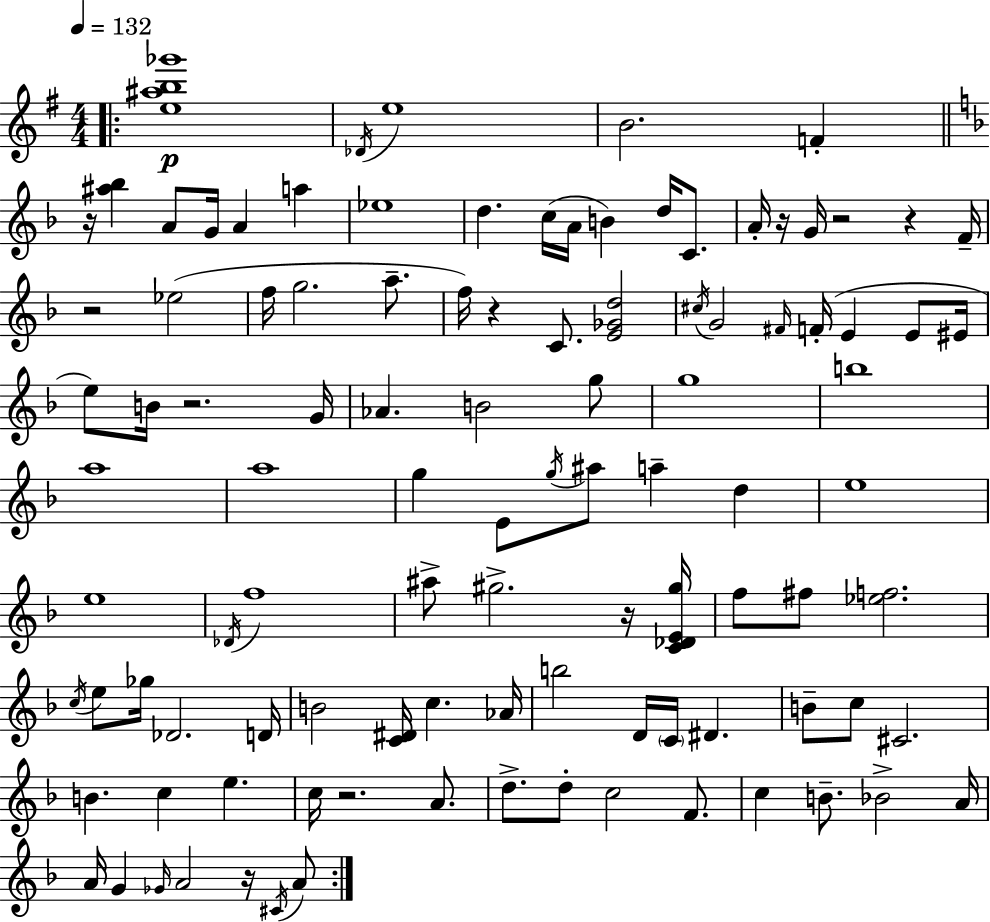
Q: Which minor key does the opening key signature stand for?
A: E minor